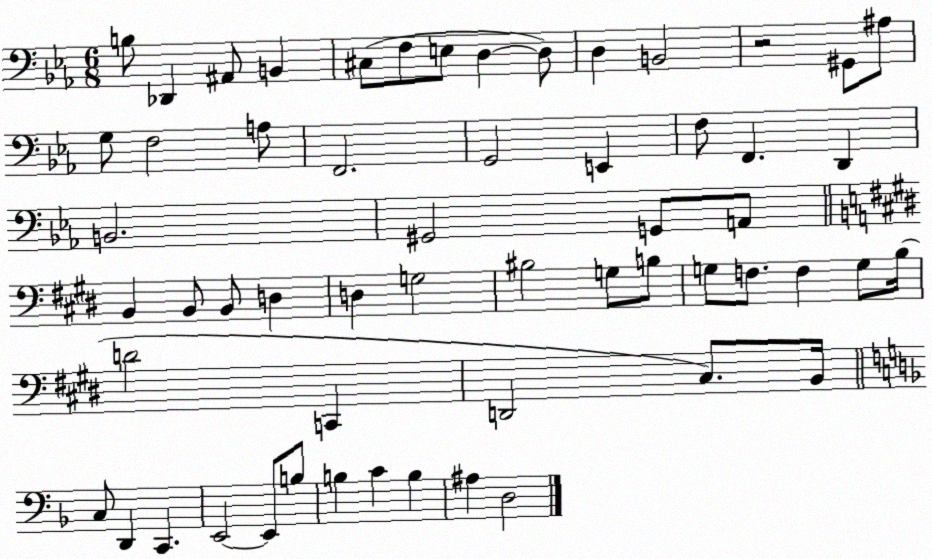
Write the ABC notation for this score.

X:1
T:
M:6/8
L:1/8
K:Eb clef=bass
=B, _D,,2 ^A,, =B,,2 | (^C, F, =E, D,2- D,) | D,2 =B,,4 | z4 ^G,, ^A, |
G, F,4 =A, | F,,6 | G,,4 =E,,2 | F, F,,3 D,,2 |
=B,,6 | ^G,,4 =G,, =A,, ||
K:E clef=bass
B,,2 B,, B,, =D,2 | =D,2 =G,4 | ^B,4 =G, =B, | =G, =F,3/2 =F,2 =G, (B,/2 |
=D4 =C,,2 | =D,,4 C,3/2) B,,/2 ||
K:F clef=bass
C, D,,2 C,,3 | E,,4- E,, =B, | =B,2 C2 =B,2 | ^A,2 D,4 |]